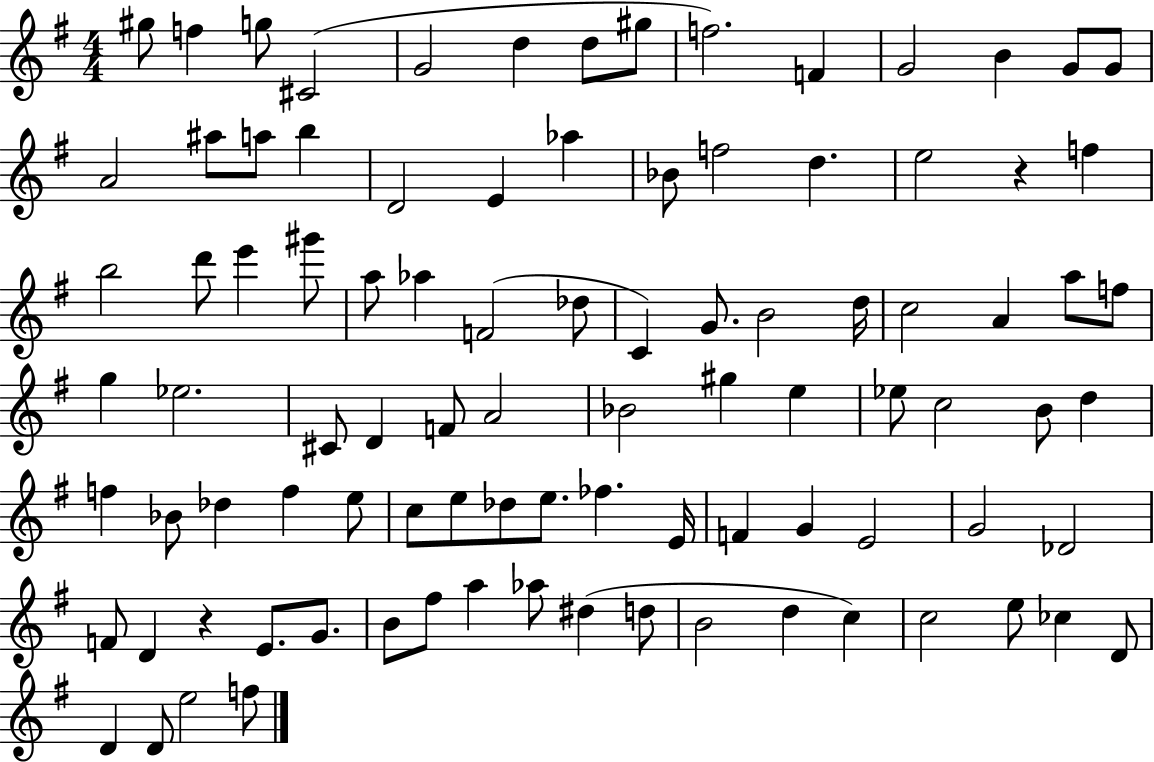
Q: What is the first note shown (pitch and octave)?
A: G#5